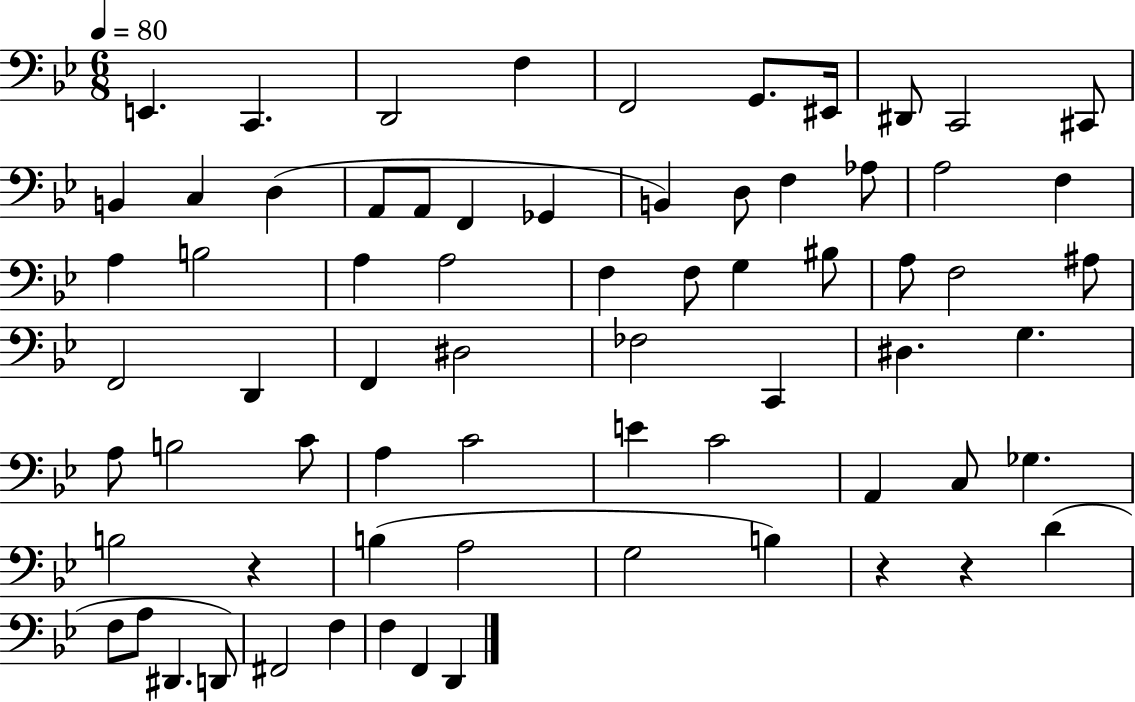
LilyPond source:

{
  \clef bass
  \numericTimeSignature
  \time 6/8
  \key bes \major
  \tempo 4 = 80
  e,4. c,4. | d,2 f4 | f,2 g,8. eis,16 | dis,8 c,2 cis,8 | \break b,4 c4 d4( | a,8 a,8 f,4 ges,4 | b,4) d8 f4 aes8 | a2 f4 | \break a4 b2 | a4 a2 | f4 f8 g4 bis8 | a8 f2 ais8 | \break f,2 d,4 | f,4 dis2 | fes2 c,4 | dis4. g4. | \break a8 b2 c'8 | a4 c'2 | e'4 c'2 | a,4 c8 ges4. | \break b2 r4 | b4( a2 | g2 b4) | r4 r4 d'4( | \break f8 a8 dis,4. d,8) | fis,2 f4 | f4 f,4 d,4 | \bar "|."
}